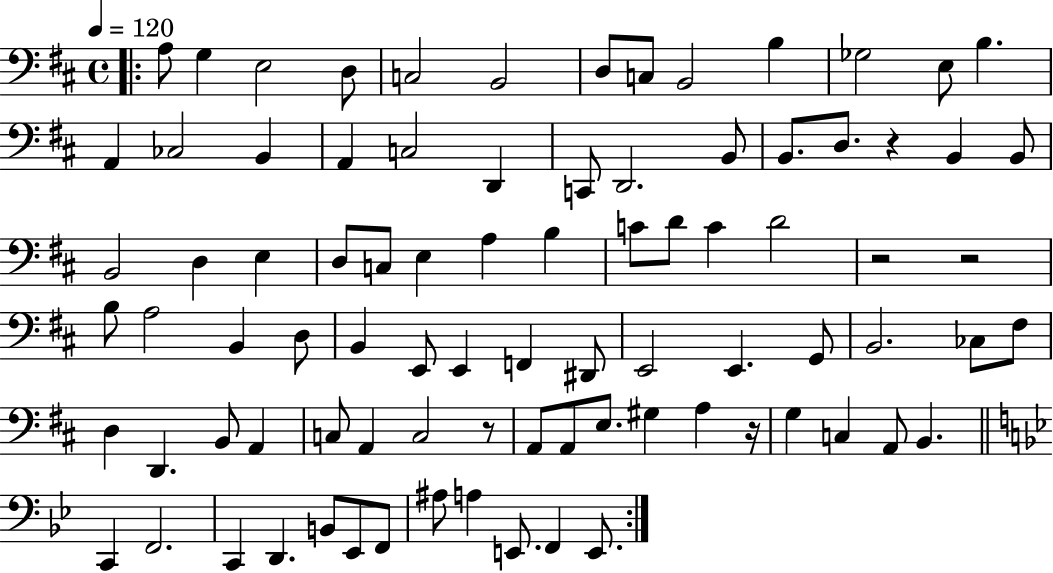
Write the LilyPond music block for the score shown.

{
  \clef bass
  \time 4/4
  \defaultTimeSignature
  \key d \major
  \tempo 4 = 120
  \repeat volta 2 { \bar ".|:" a8 g4 e2 d8 | c2 b,2 | d8 c8 b,2 b4 | ges2 e8 b4. | \break a,4 ces2 b,4 | a,4 c2 d,4 | c,8 d,2. b,8 | b,8. d8. r4 b,4 b,8 | \break b,2 d4 e4 | d8 c8 e4 a4 b4 | c'8 d'8 c'4 d'2 | r2 r2 | \break b8 a2 b,4 d8 | b,4 e,8 e,4 f,4 dis,8 | e,2 e,4. g,8 | b,2. ces8 fis8 | \break d4 d,4. b,8 a,4 | c8 a,4 c2 r8 | a,8 a,8 e8. gis4 a4 r16 | g4 c4 a,8 b,4. | \break \bar "||" \break \key bes \major c,4 f,2. | c,4 d,4. b,8 ees,8 f,8 | ais8 a4 e,8. f,4 e,8. | }
}